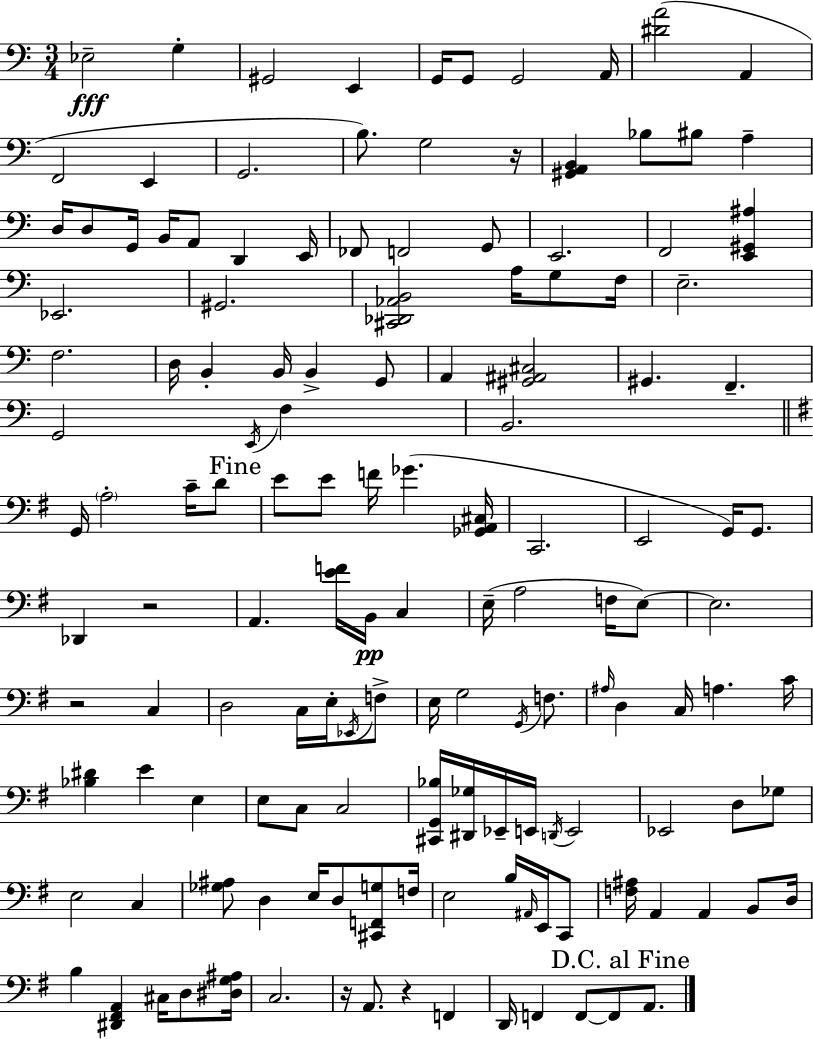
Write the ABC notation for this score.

X:1
T:
M:3/4
L:1/8
K:C clef=bass
!fff!!tenuto!_E,4 .G,2 | ^G,,4 E,,2 | G,,/2 G,, G,,4 A,,/2 | ([^DA]4 A,,2 |
F,,4 E,,2 | G,,6 | B,3/2) G,4 z/2 | [^G,,A,,B,,]2 _B, ^B, !tenuto!A,2 |
D,/2 D, G,,/2 B,,/2 A,, D,,2 E,,/2 | _F,, =F,,4 G,, | E,,6 | F,,4 [E,,^G,,^A,]2 |
_E,,6 | ^G,,6 | [^C,,_D,,_A,,B,,]4 =A,/2 G, F,/2 | !tenuto!E,6 |
F,6 | D,/2 .B,,2 B,,/2 !accent!B,,2 G,, | A,,2 [^G,,^A,,^C,]4 | ^G,,3 !tenuto!F,,3 |
G,,4 {/E,,/2} F,2 | B,,6 ||
K:Em clef=bass
G,,/2 .A,4 !tenuto!C/2 D "^Fine"| E E =F/2 (_G3 [_G,,A,,^C,]/2 | C,,6 | E,,4 G,,/2) G,,3/2 |
_D,,2 z4 | A,,3 [E=F]/2 !pp!B,,/2 C,2 | (!tenuto!E,/2 A,4 =F,/2 E,-) | E,6 |
z4 C,2 | D,4 C,/2 .E,/2 {/_E,,/2} !accent!=F, | E,/2 G,4 {/G,,/2} =F,3/2 | {^A,/2} D,2 C,/2 =A,3 C/2 |
[_B,^D]2 E2 E,2 | E, C, C,4 | [^C,,G,,_B,]/2 [^D,,_G,]/2 !tenuto!_E,,/2 =E,,/2 {/=D,,/2} =E,,4 | _E,,4 D, _G, |
E,4 C,2 | [_G,^A,] D,2 E,/2 D, [^C,,=F,,=G,] =F,/2 | E,4 B,/2 {^A,,/2} E,,/2 C,, | [=F,^A,]/2 =A,,2 =A,,2 B,, D,/2 |
B,2 [^D,,F,,A,,]2 ^C,/2 =D, [^D,G,^A,]/2 | C,6 | z/2 A,,3/2 z2 =F,,2 | D,,/2 =F,,2 =F,,- =F,, A,,3/2 "^D.C. al Fine"|]